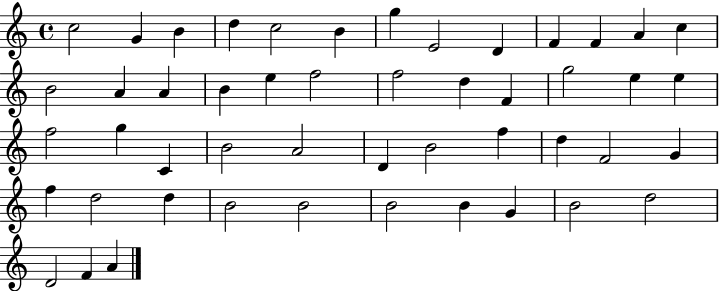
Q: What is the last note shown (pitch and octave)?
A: A4